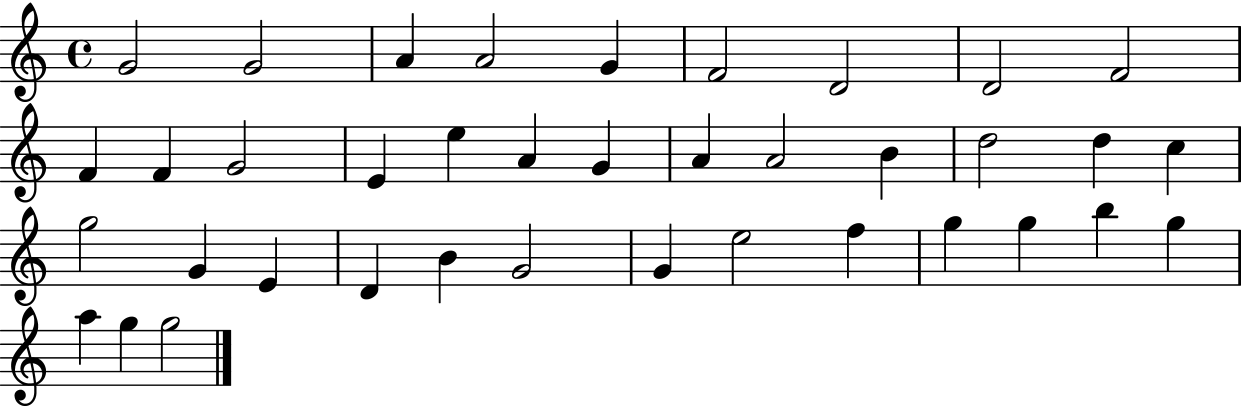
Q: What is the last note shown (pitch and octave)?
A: G5